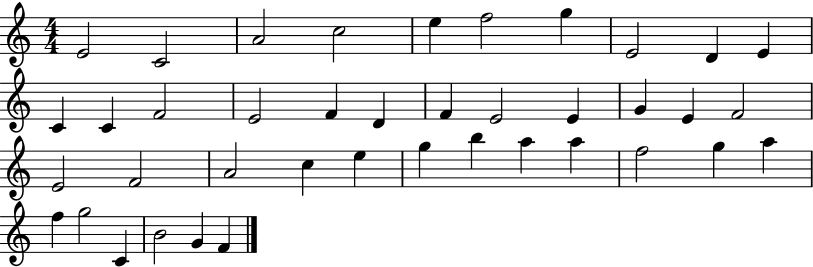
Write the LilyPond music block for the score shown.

{
  \clef treble
  \numericTimeSignature
  \time 4/4
  \key c \major
  e'2 c'2 | a'2 c''2 | e''4 f''2 g''4 | e'2 d'4 e'4 | \break c'4 c'4 f'2 | e'2 f'4 d'4 | f'4 e'2 e'4 | g'4 e'4 f'2 | \break e'2 f'2 | a'2 c''4 e''4 | g''4 b''4 a''4 a''4 | f''2 g''4 a''4 | \break f''4 g''2 c'4 | b'2 g'4 f'4 | \bar "|."
}